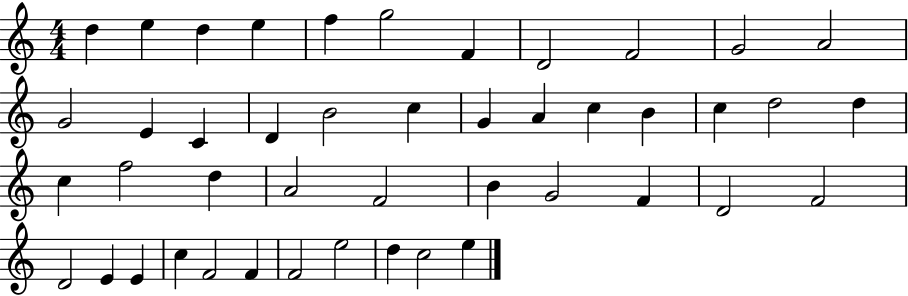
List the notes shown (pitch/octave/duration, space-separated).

D5/q E5/q D5/q E5/q F5/q G5/h F4/q D4/h F4/h G4/h A4/h G4/h E4/q C4/q D4/q B4/h C5/q G4/q A4/q C5/q B4/q C5/q D5/h D5/q C5/q F5/h D5/q A4/h F4/h B4/q G4/h F4/q D4/h F4/h D4/h E4/q E4/q C5/q F4/h F4/q F4/h E5/h D5/q C5/h E5/q